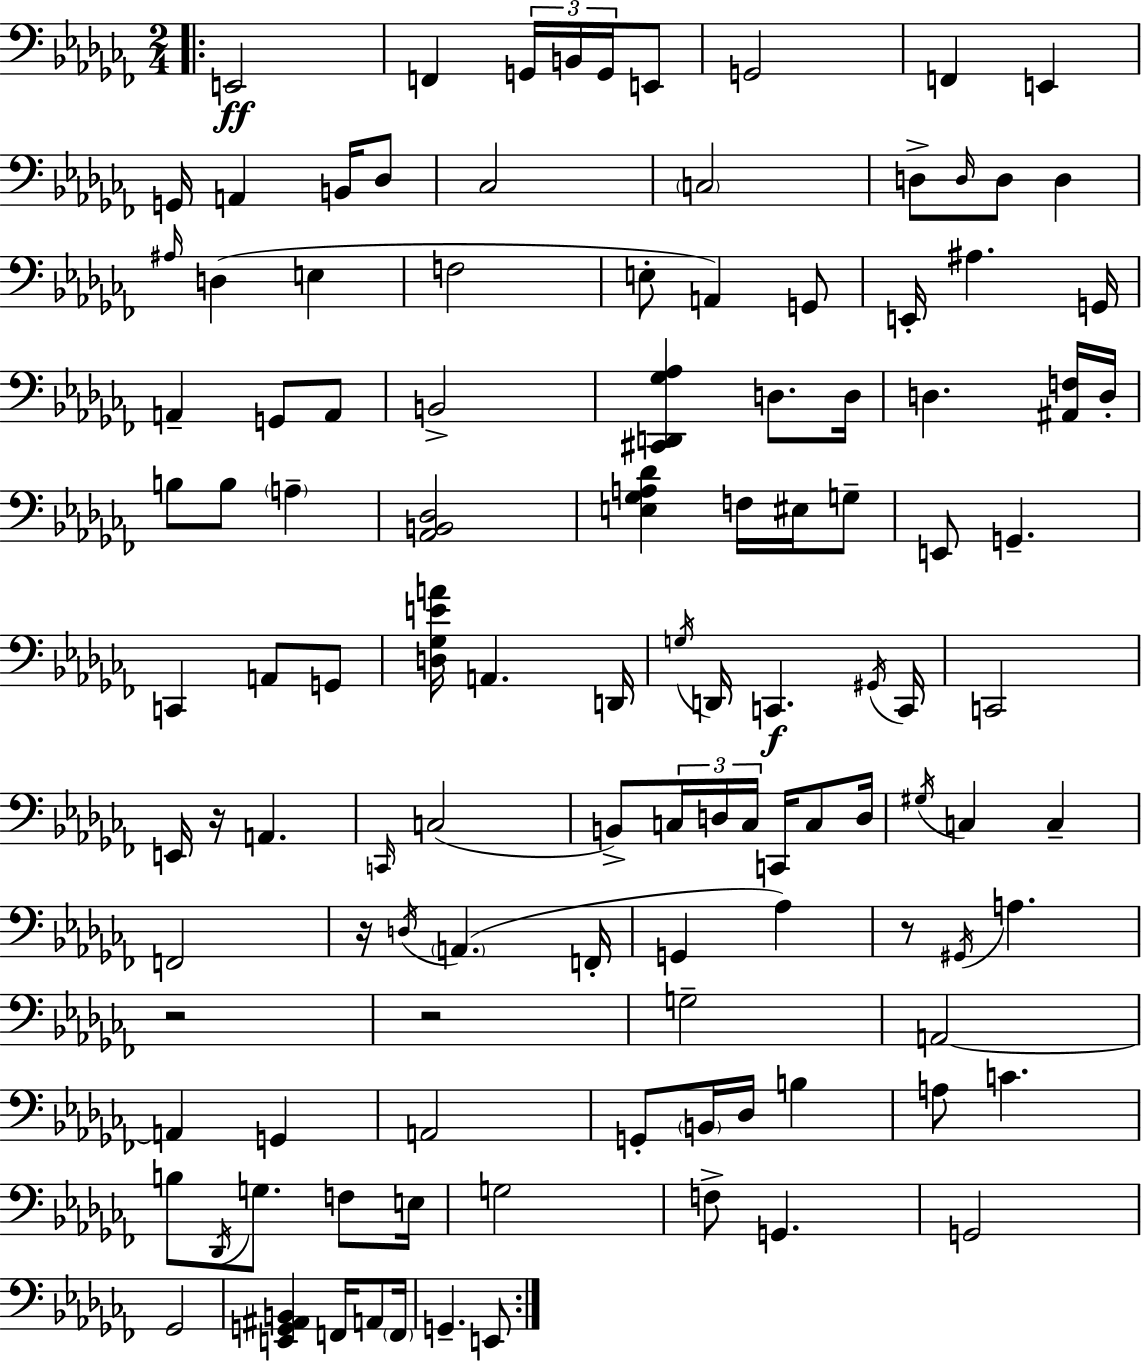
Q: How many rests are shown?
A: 5